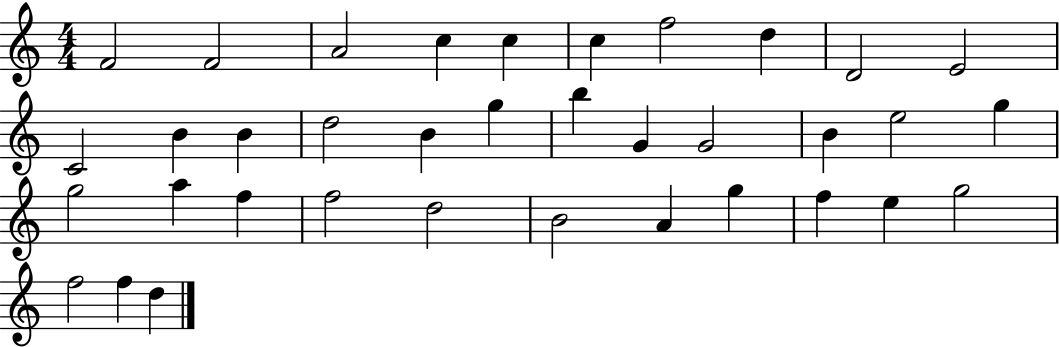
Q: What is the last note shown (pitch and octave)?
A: D5